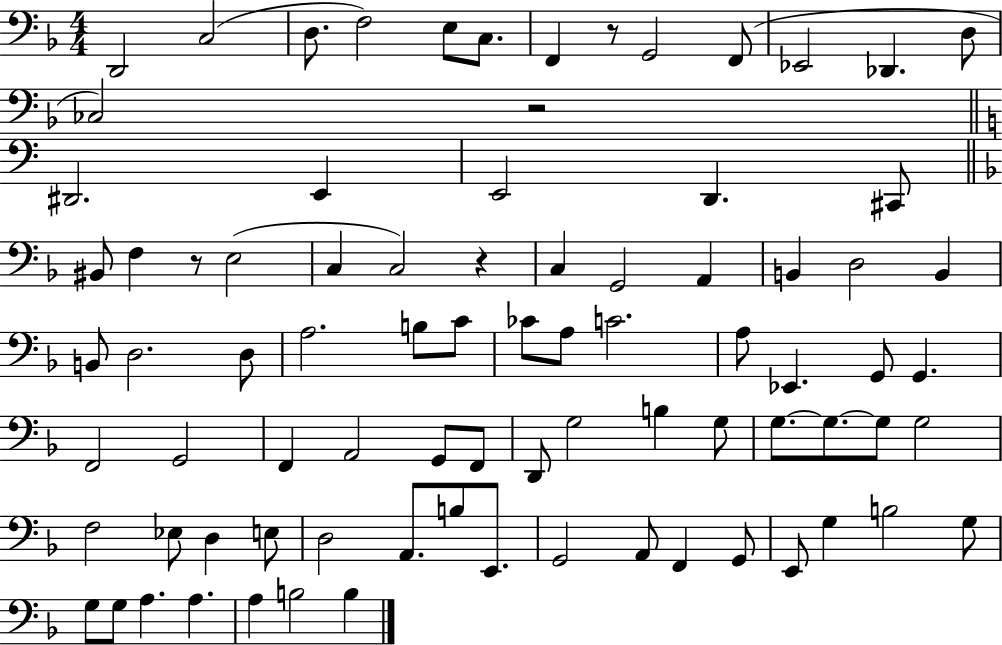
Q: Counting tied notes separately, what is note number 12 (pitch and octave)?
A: D3